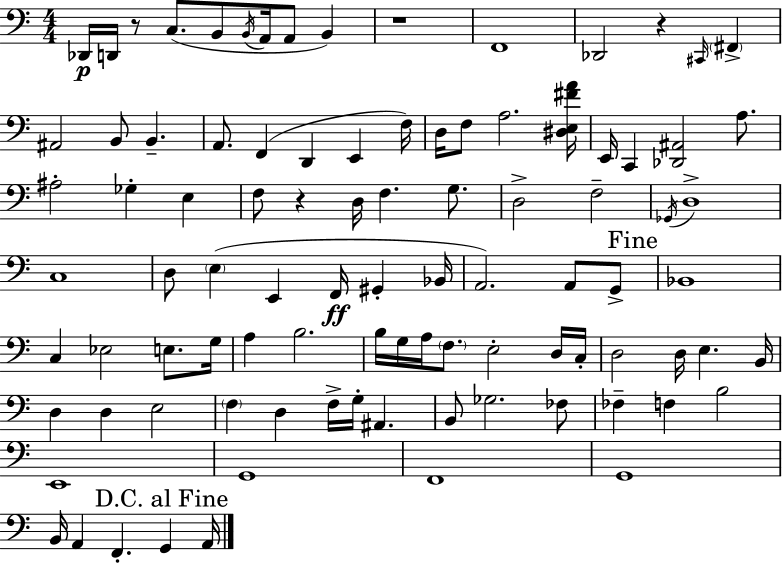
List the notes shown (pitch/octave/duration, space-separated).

Db2/s D2/s R/e C3/e. B2/e {B2/s} A2/s A2/e B2/q R/w F2/w Db2/h R/q {C#2/s} F#2/q A#2/h B2/e B2/q. A2/e. F2/q D2/q E2/q F3/s D3/s F3/e A3/h. [D#3,E3,F#4,A4]/s E2/s C2/q [Db2,A#2]/h A3/e. A#3/h Gb3/q E3/q F3/e R/q D3/s F3/q. G3/e. D3/h F3/h {Gb2/s} D3/w C3/w D3/e E3/q E2/q F2/s G#2/q Bb2/s A2/h. A2/e G2/e Bb2/w C3/q Eb3/h E3/e. G3/s A3/q B3/h. B3/s G3/s A3/s F3/e. E3/h D3/s C3/s D3/h D3/s E3/q. B2/s D3/q D3/q E3/h F3/q D3/q F3/s G3/s A#2/q. B2/e Gb3/h. Fb3/e Fb3/q F3/q B3/h E2/w G2/w F2/w G2/w B2/s A2/q F2/q. G2/q A2/s